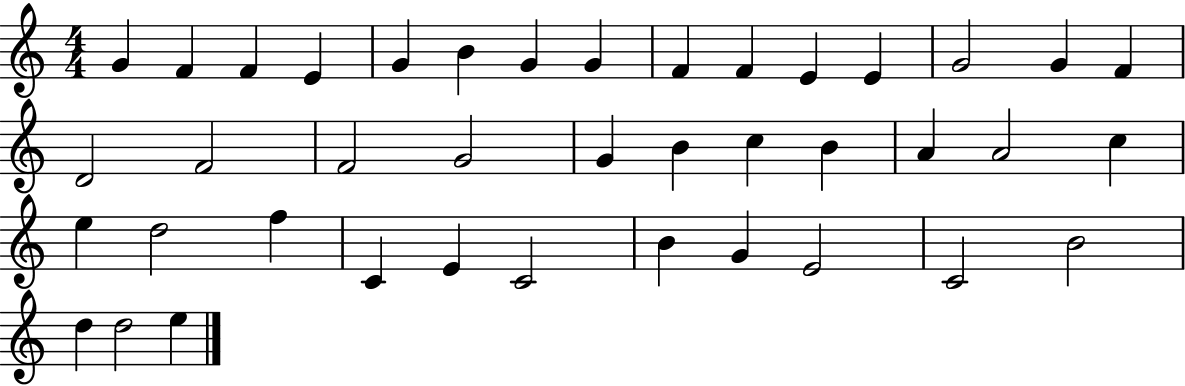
X:1
T:
M:4/4
L:1/8
K:C
G2 F2 F2 E2 | G2 B2 G2 G2 | F2 F2 E2 E2 | G4 G2 F2 |
D4 F4 | F4 G4 | G2 B2 c2 B2 | A2 A4 c2 |
e2 d4 f2 | C2 E2 C4 | B2 G2 E4 | C4 B4 |
d2 d4 e2 |]